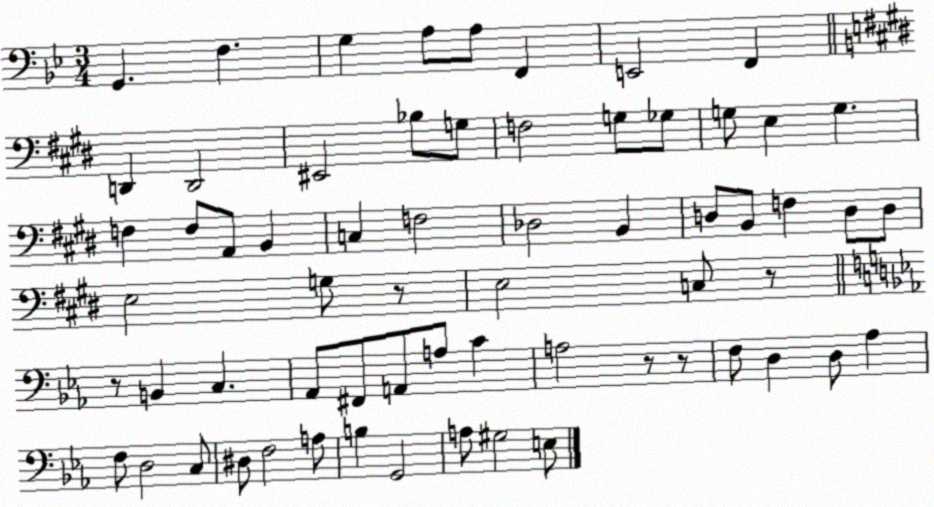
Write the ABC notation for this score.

X:1
T:
M:3/4
L:1/8
K:Bb clef=bass
G,,3 F,3 | G,2 A, A, F,,2 | =E,,4 F,,2 ||
K:E clef=bass
=D,,2 =D,,4 | ^E,,4 _B, =G, | =F,4 =G, _G, | =G, E,2 =G,3 |
=F,2 =F, A,, B,,2 | =C,2 =F,4 | _D,4 B,,2 | =D, B,, =F,2 =D, =D, |
E,4 =G, z | E,4 =C, z ||
K:Cm clef=bass
z =B,,2 C,3 | A,, ^F,, =A,, =A, C2 | =A,4 z z | F, D,2 D, A,2 |
F, D,4 C, | ^D, F,4 =A, | =B,2 G,,4 | =A, ^G,4 =E, |]